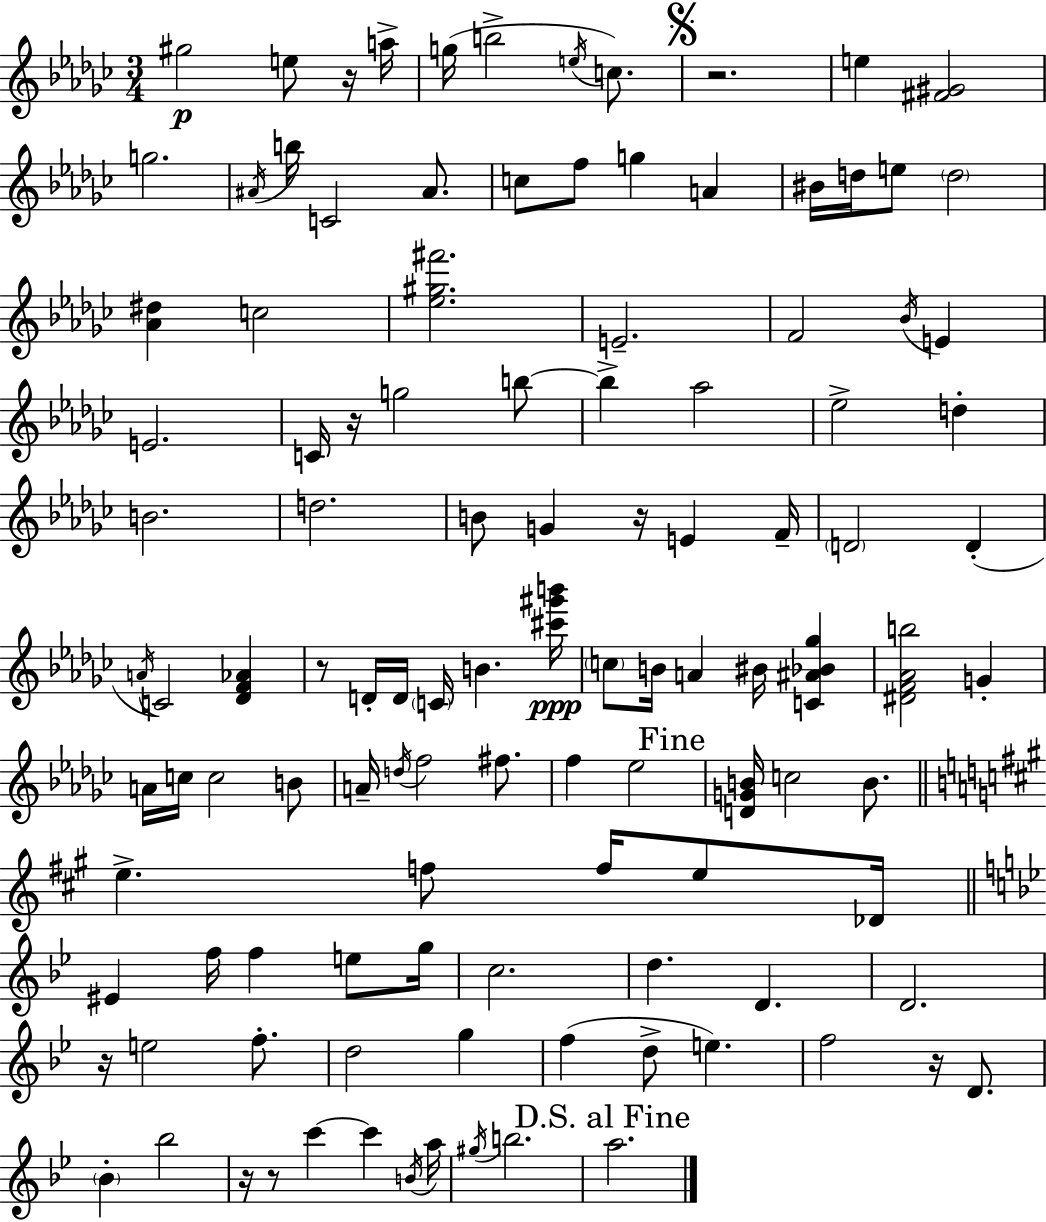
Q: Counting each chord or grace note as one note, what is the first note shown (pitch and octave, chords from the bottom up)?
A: G#5